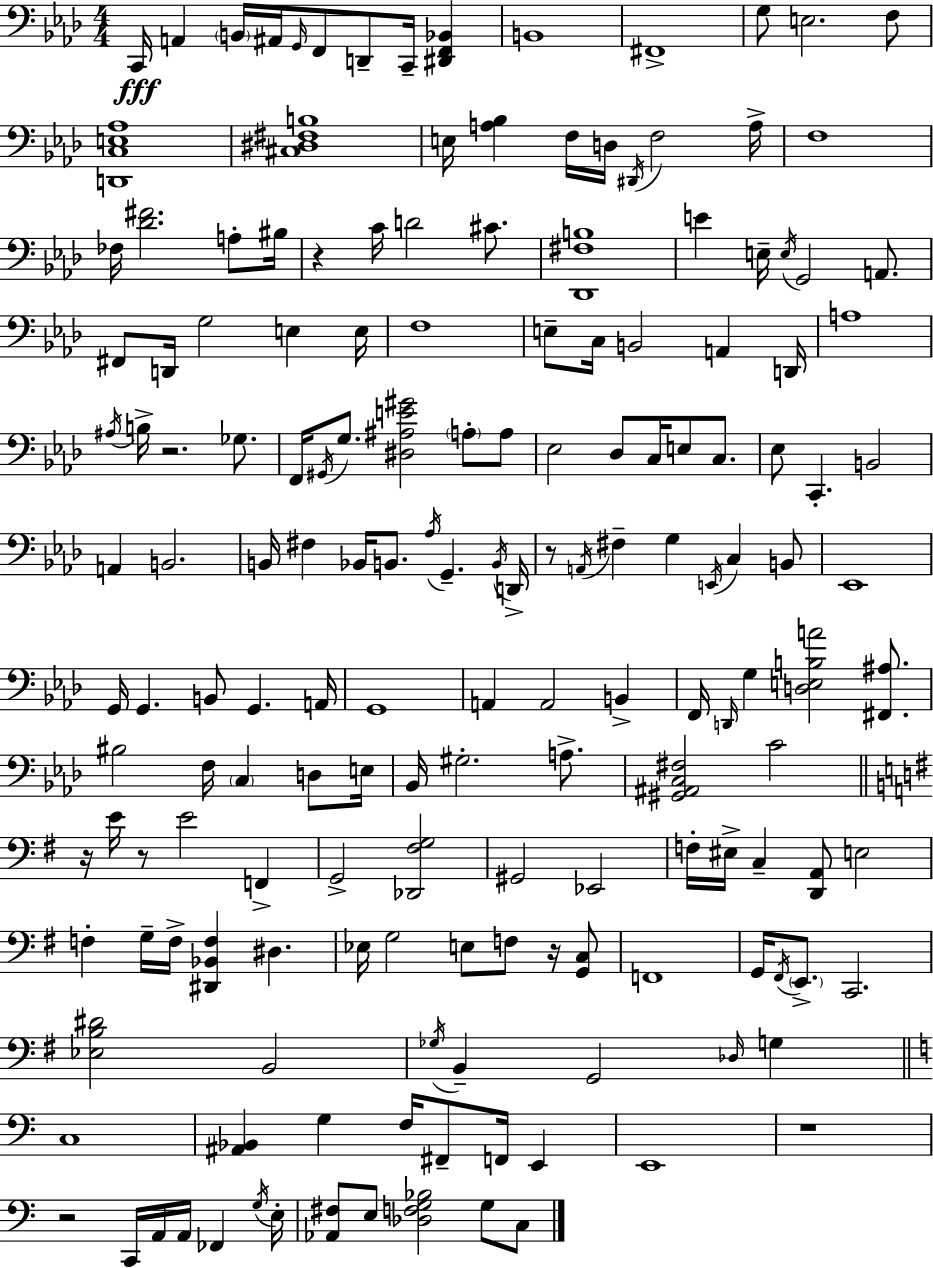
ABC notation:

X:1
T:
M:4/4
L:1/8
K:Ab clef=bass
!fff!C,,/2 =A,,2 =B,,/2 ^A,,/2 {G,,/2} F,, !tenuto!=D,, !tenuto!C,,/2 [^D,,F,,_B,,]2 | =B,,8 | !accent!^F,,8 | G, =E,6 F, |
[=D,,C,=E,A,]8 | [^C,^D,^F,=B,]8 | =E,/2 [=A,B,]2 F,/2 =D,/2 {/^D,,/2} F,4 !accent!=A,/2 | F,8 |
_F,/2 [D^F]6 .=A, ^B,/2 | z2 C/2 =D4 ^C3/2 | [D,,^F,=B,]8 | =E2 !tenuto!=E,/2 {/=E,/2} G,,4 =A,,3/2 |
^F,, =D,,/2 G,4 =E,2 =E,/2 | F,8 | !tenuto!=E, C,/2 =B,,4 =A,,2 =D,,/2 | =A,8 |
{/^A,/2} !accent!=B,/2 z6 _G,3/2 | F,,/2 {/^G,,/2} =G,3/2 [^D,^A,=E^G]4 .=A, =A, | E,4 D, C,/2 =E, C,3/2 | E, .C,,3 =B,,4 |
=A,,2 =B,,6 | =B,,/2 ^F,2 _B,,/2 =B,,3/2 {/A,/2} !tenuto!G,,3 {/=B,,/2} !accent!=D,,/2 | z {/=A,,/2} !tenuto!^F,2 G,2 {/=E,,/2} C,2 =B,, | E,,8 |
G,,/2 G,,3 =B,, G,,3 =A,,/2 | G,,8 | =A,,2 =A,,4 !accent!=B,,2 | F,,/2 {=D,,/2} G,2 [=D,=E,=B,=A]4 [^F,,^A,]3/2 |
^B,4 F,/2 C,2 =D, =E,/2 | B,,/2 .^G,6 !accent!=A,3/2 | [^G,,^A,,C,^F,]4 C4 ||
K:Em clef=bass
z/2 E/2 z E4 !accent!=F,,2 | !accent!G,,4 [_D,,F,G,]4 | ^G,,4 _E,,4 | .=F,/2 !accent!^E,/2 !tenuto!C,2 [D,,A,,] =E,4 |
.=F,2 !tenuto!G,/2 !accent!=F,/2 [^D,,_B,,=F,]2 ^D,3 | _E,/2 G,4 =E, =F, z/2 [G,,C,] | =F,,8 | G,,/2 {/F,,/2} !accent!E,,3/2 C,,6 |
[_E,B,^D]4 B,,4 | {/_G,/2} !tenuto!B,,2 =G,,4 {_D,/2} =G,2 ||
K:C clef=bass
C,8 | [^A,,_B,,]2 G,2 F,/2 !tenuto!^F,, =F,,/2 E,,2 | E,,8 | z8 |
z4 C,,/2 A,,/2 A,,/2 _F,,2 {/G,/2} .E,/2 | [_A,,^F,] E, [_D,=F,G,_B,]4 G, C, |]